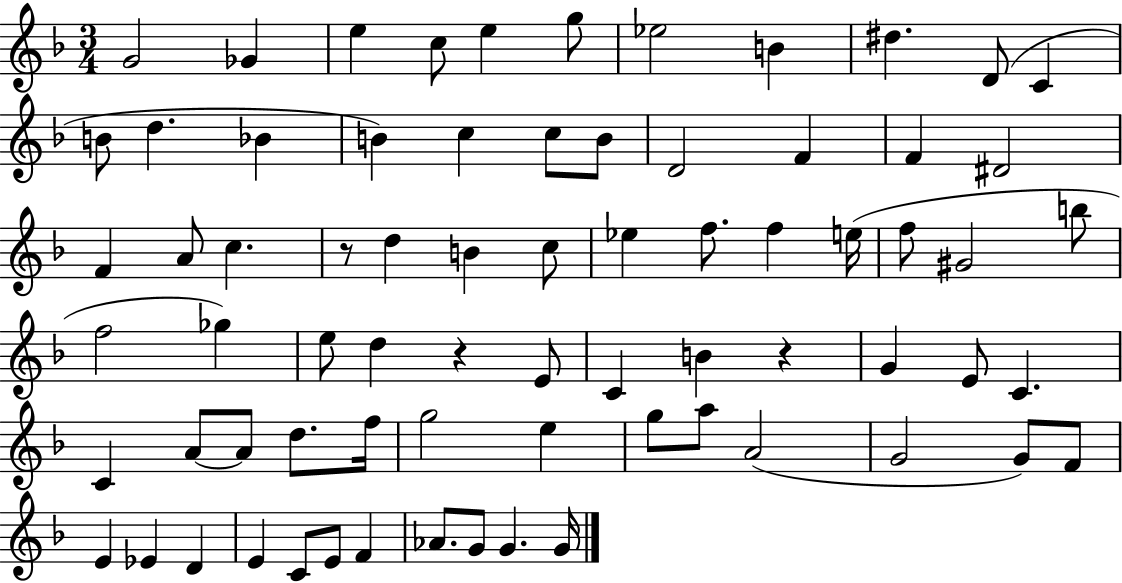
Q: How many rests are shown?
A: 3